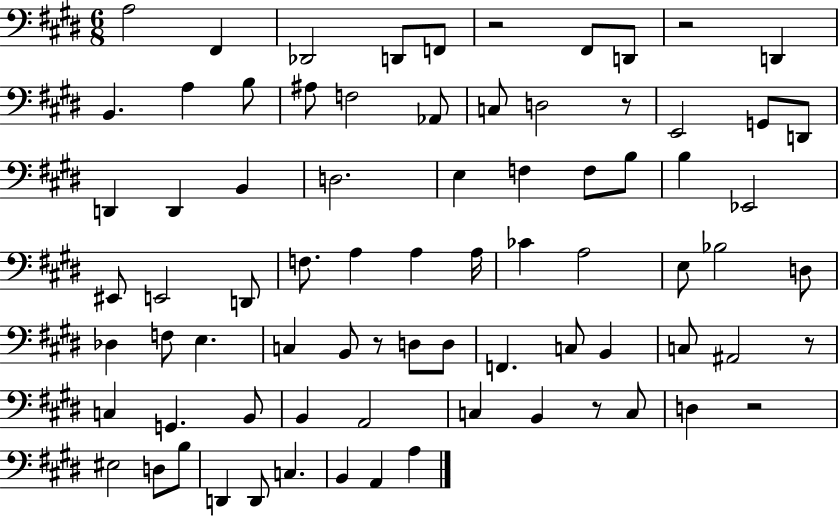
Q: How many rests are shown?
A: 7